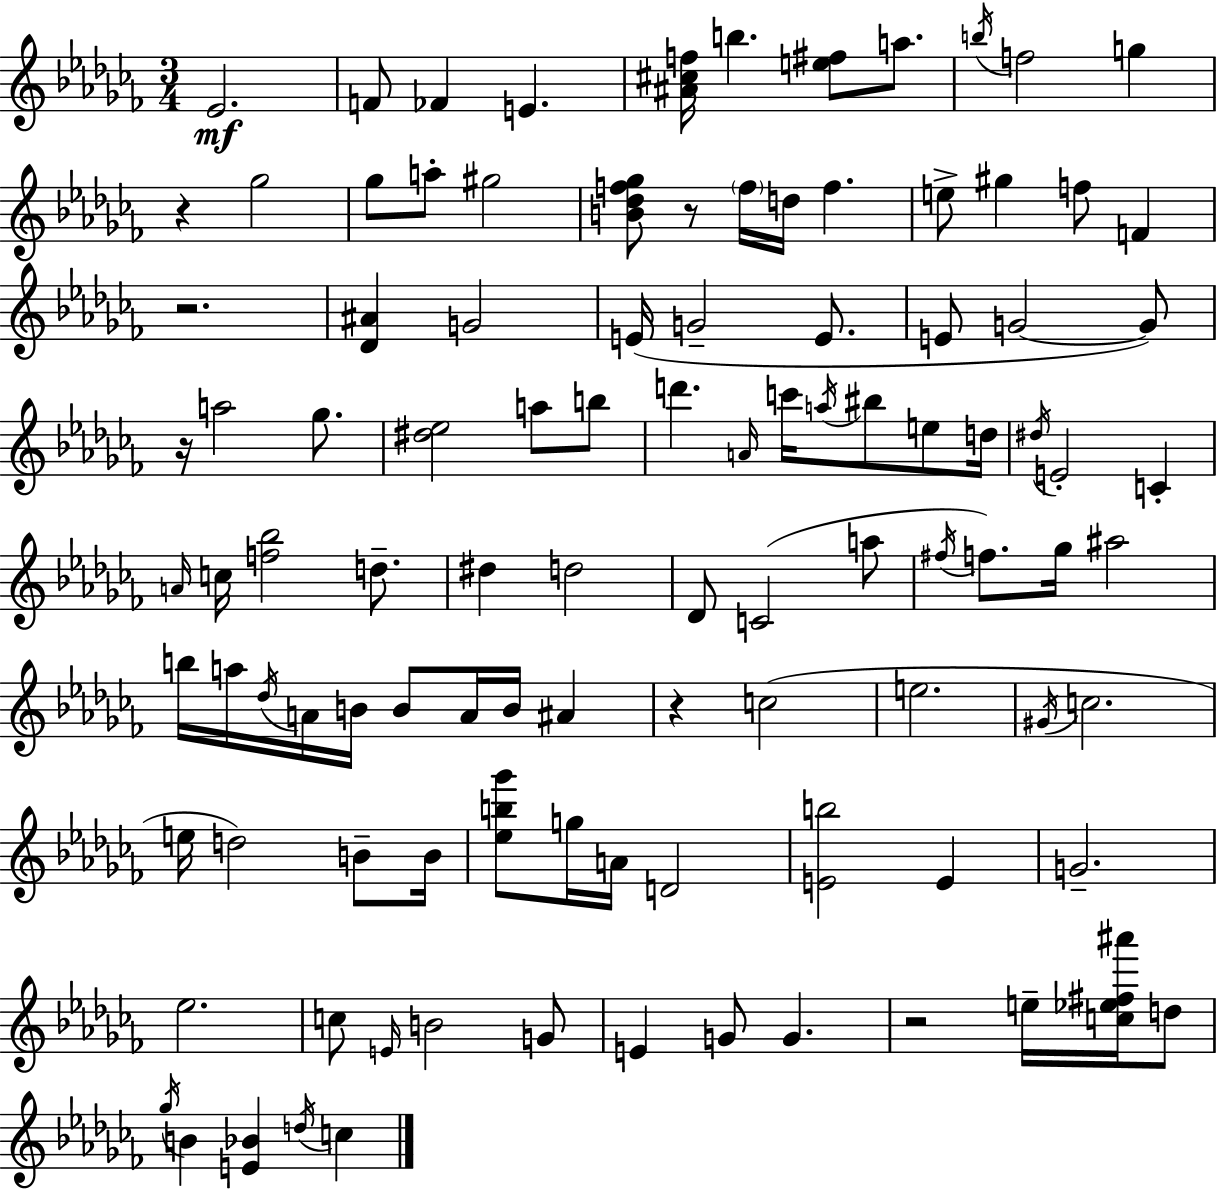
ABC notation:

X:1
T:
M:3/4
L:1/8
K:Abm
!mf!E6 | =F _F2 =E3 | [^A^c=f]/2 =b3 [=e^f] =a3/2 | {/=b/2} =f4 =g2 |
z2 g4 | g .=a ^g4 | [=Bd=fg] z =f/2 =d/2 =f3 | !accent!=e ^g2 =f =F2 |
z6 | [D^A]2 =G4 | (=E/2 !tenuto!=G4 =E3/2 | =E =G4- =G) |
z/2 =a4 g3/2 | [^de]4 =a =b | =d'3 {=A/2} =c'/2 {/=a/2} ^b =e =d/2 | {/^d/2} .=E4 .=C2 |
{=A/2} =c/2 [=fb]4 !tenuto!=d3/2 | ^d2 =d4 | D (=C4 =a | {/^f/2} =f3/2) g/2 ^a4 |
=b/2 =a/2 {/d/2} =A/2 =B/2 =B =A/2 =B/2 ^A2 | z2 (=c4 | =e6 | {/^G/2} =c6 |
=e/2 =d4) !tenuto!=B =B/2 | [e=bg'] =g/2 =A/2 =D4 | [=E=b]4 =E2 | !tenuto!=G6 |
e6 | =c {=E/2} =B4 =G | =E2 =G =G3 | z4 !tenuto!=e/2 [=c_e^f^a']/2 =d |
{/g/2} =B2 [=E_B]2 {/=d/2} =c2 |]